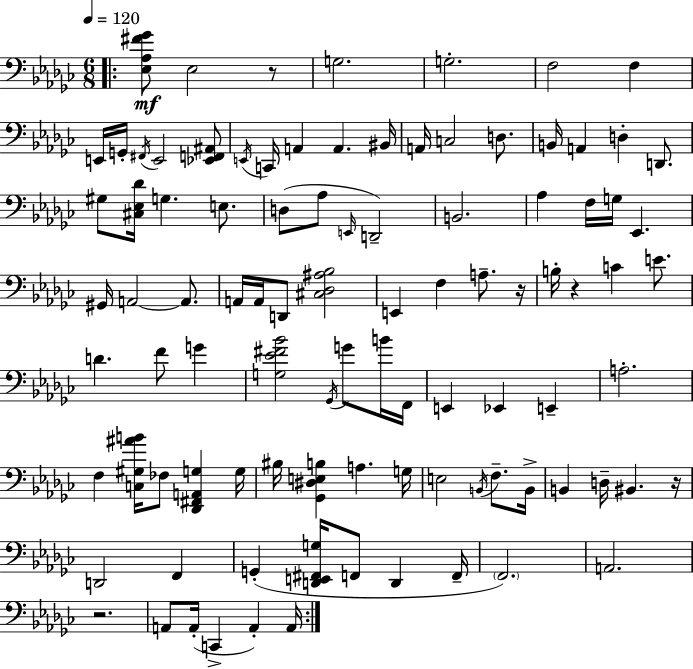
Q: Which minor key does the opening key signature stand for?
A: Eb minor